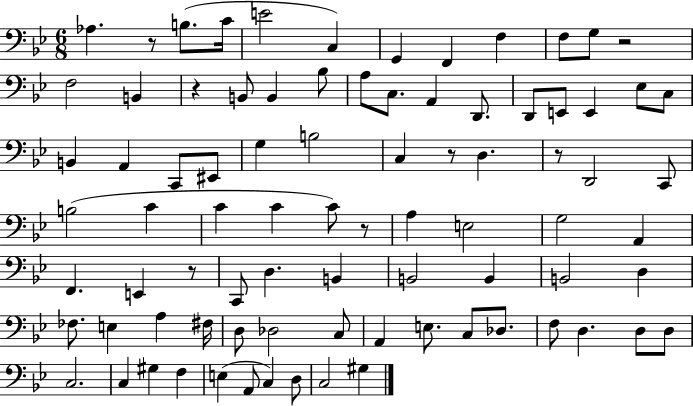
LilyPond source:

{
  \clef bass
  \numericTimeSignature
  \time 6/8
  \key bes \major
  aes4. r8 b8.( c'16 | e'2 c4) | g,4 f,4 f4 | f8 g8 r2 | \break f2 b,4 | r4 b,8 b,4 bes8 | a8 c8. a,4 d,8. | d,8 e,8 e,4 ees8 c8 | \break b,4 a,4 c,8 eis,8 | g4 b2 | c4 r8 d4. | r8 d,2 c,8 | \break b2( c'4 | c'4 c'4 c'8) r8 | a4 e2 | g2 a,4 | \break f,4. e,4 r8 | c,8 d4. b,4 | b,2 b,4 | b,2 d4 | \break fes8. e4 a4 fis16 | d8 des2 c8 | a,4 e8. c8 des8. | f8 d4. d8 d8 | \break c2. | c4 gis4 f4 | e4( a,8 c4) d8 | c2 gis4 | \break \bar "|."
}